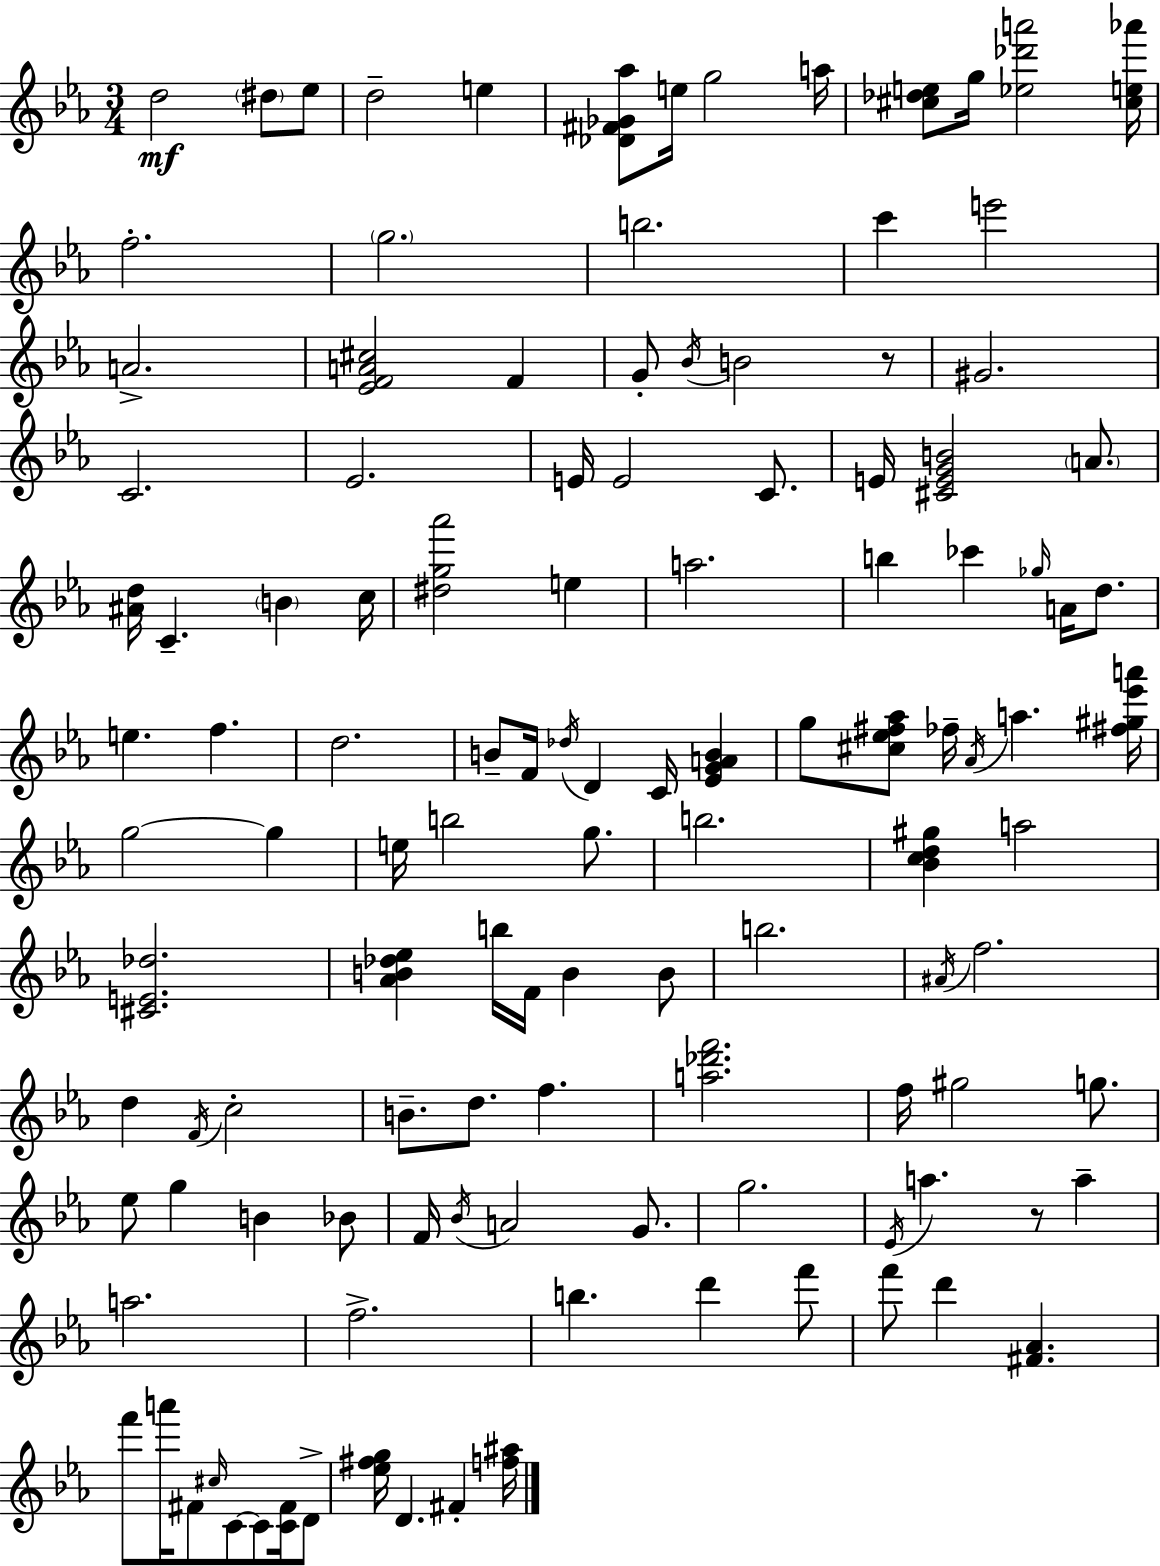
D5/h D#5/e Eb5/e D5/h E5/q [Db4,F#4,Gb4,Ab5]/e E5/s G5/h A5/s [C#5,Db5,E5]/e G5/s [Eb5,Db6,A6]/h [C#5,E5,Ab6]/s F5/h. G5/h. B5/h. C6/q E6/h A4/h. [Eb4,F4,A4,C#5]/h F4/q G4/e {Bb4/s} B4/h R/e G#4/h. C4/h. Eb4/h. E4/s E4/h C4/e. E4/s [C#4,E4,G4,B4]/h A4/e. [A#4,D5]/s C4/q. B4/q C5/s [D#5,G5,Ab6]/h E5/q A5/h. B5/q Cb6/q {Gb5/s} A4/s D5/e. E5/q. F5/q. D5/h. B4/e F4/s {Db5/s} D4/q C4/s [Eb4,G4,A4,B4]/q G5/e [C#5,Eb5,F#5,Ab5]/e Fb5/s {Ab4/s} A5/q. [F#5,G#5,Eb6,A6]/s G5/h G5/q E5/s B5/h G5/e. B5/h. [Bb4,C5,D5,G#5]/q A5/h [C#4,E4,Db5]/h. [Ab4,B4,Db5,Eb5]/q B5/s F4/s B4/q B4/e B5/h. {A#4/s} F5/h. D5/q {F4/s} C5/h B4/e. D5/e. F5/q. [A5,Db6,F6]/h. F5/s G#5/h G5/e. Eb5/e G5/q B4/q Bb4/e F4/s {Bb4/s} A4/h G4/e. G5/h. {Eb4/s} A5/q. R/e A5/q A5/h. F5/h. B5/q. D6/q F6/e F6/e D6/q [F#4,Ab4]/q. F6/e A6/s F#4/e {C#5/s} C4/e C4/e [C4,F#4]/s D4/e [Eb5,F#5,G5]/s D4/q. F#4/q [F5,A#5]/s